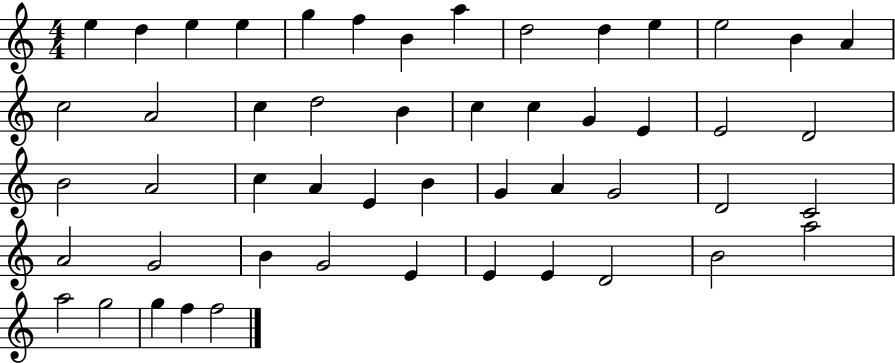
{
  \clef treble
  \numericTimeSignature
  \time 4/4
  \key c \major
  e''4 d''4 e''4 e''4 | g''4 f''4 b'4 a''4 | d''2 d''4 e''4 | e''2 b'4 a'4 | \break c''2 a'2 | c''4 d''2 b'4 | c''4 c''4 g'4 e'4 | e'2 d'2 | \break b'2 a'2 | c''4 a'4 e'4 b'4 | g'4 a'4 g'2 | d'2 c'2 | \break a'2 g'2 | b'4 g'2 e'4 | e'4 e'4 d'2 | b'2 a''2 | \break a''2 g''2 | g''4 f''4 f''2 | \bar "|."
}